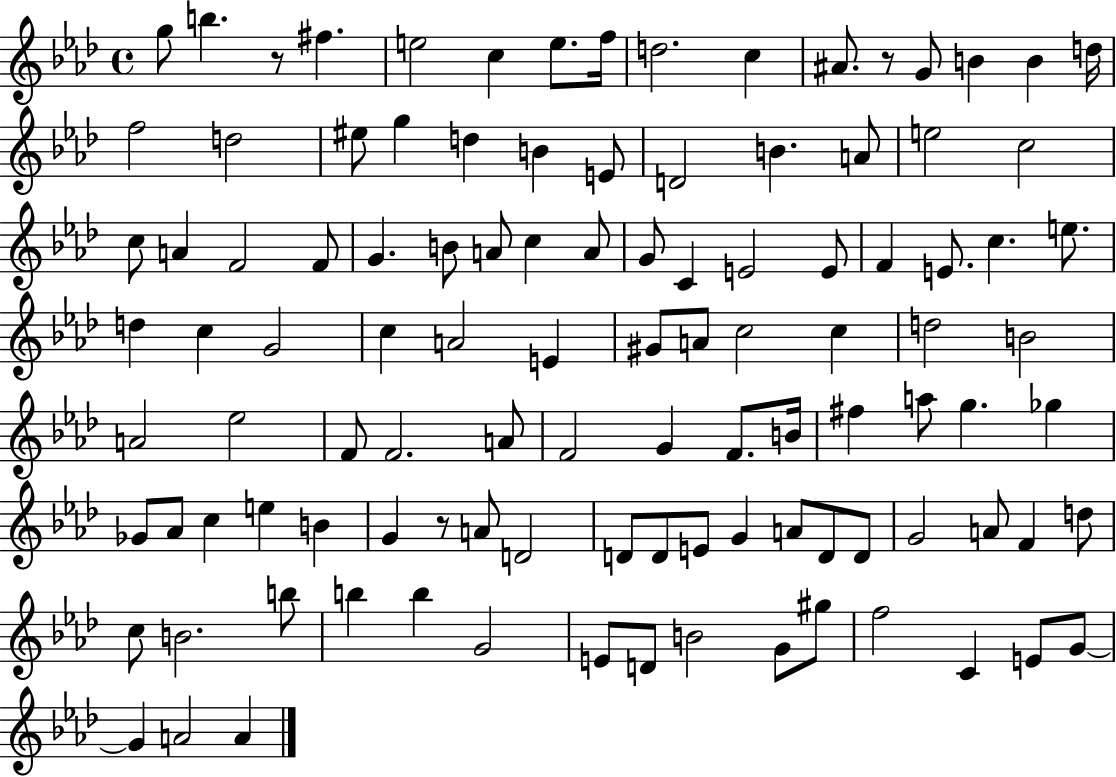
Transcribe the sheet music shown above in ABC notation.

X:1
T:
M:C
L:1/8
K:Ab
g =b3 z ^f3 | =e4 c2 =e3/2 f/2 | =d6 c2 | ^A3/2 z G =B2 =B2 =d/2 |
f4 =d4 | ^e g2 =d2 =B2 =E | =D4 =B3 =A | =e4 c4 |
c =A2 F4 F | G3 =B =A c2 =A | G C2 =E4 =E | F2 =E3/2 c3 =e3/2 |
=d2 c2 G4 | c2 =A4 =E2 | ^G =A c4 c2 | =d4 =B4 |
=A4 e4 | F F6 =A | F4 G2 F3/2 =B/2 | ^f2 =a g3 _g2 |
_G A c2 =e2 =B2 | G2 z =A =D4 | =D =D =E G2 =A =D =D | G4 =A F2 =d |
c =B6 =b | =b2 =b2 G4 | =E =D =B4 G ^g | f4 C2 =E G- |
G2 =A4 =A2 |]